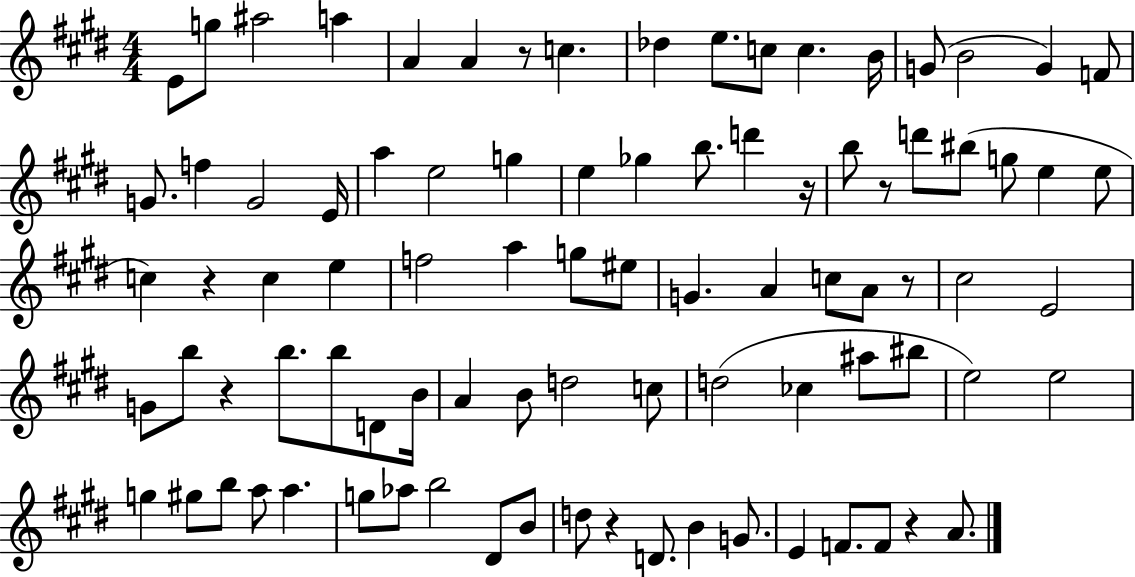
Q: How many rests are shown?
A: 8